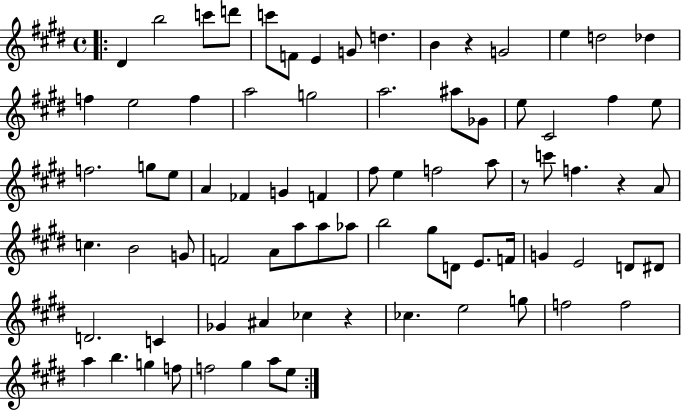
D#4/q B5/h C6/e D6/e C6/e F4/e E4/q G4/e D5/q. B4/q R/q G4/h E5/q D5/h Db5/q F5/q E5/h F5/q A5/h G5/h A5/h. A#5/e Gb4/e E5/e C#4/h F#5/q E5/e F5/h. G5/e E5/e A4/q Fb4/q G4/q F4/q F#5/e E5/q F5/h A5/e R/e C6/e F5/q. R/q A4/e C5/q. B4/h G4/e F4/h A4/e A5/e A5/e Ab5/e B5/h G#5/e D4/e E4/e. F4/s G4/q E4/h D4/e D#4/e D4/h. C4/q Gb4/q A#4/q Cb5/q R/q Cb5/q. E5/h G5/e F5/h F5/h A5/q B5/q. G5/q F5/e F5/h G#5/q A5/e E5/e